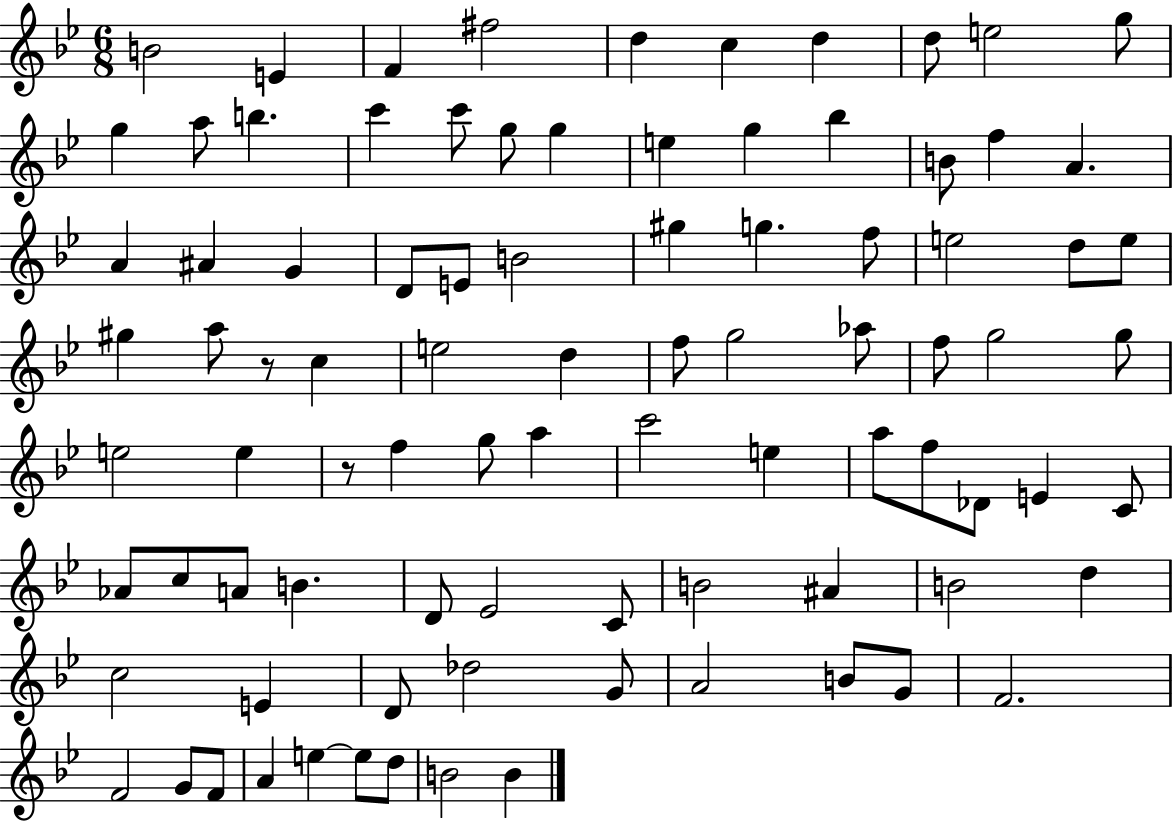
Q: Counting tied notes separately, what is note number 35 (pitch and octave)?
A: E5